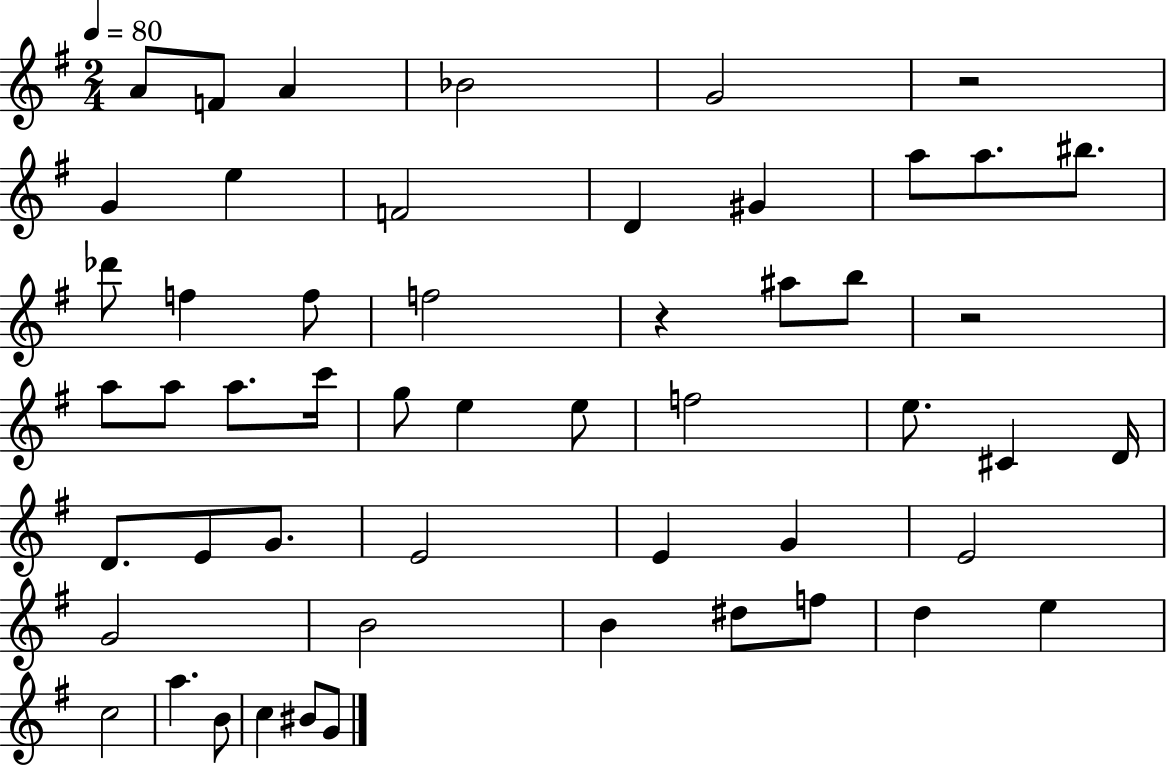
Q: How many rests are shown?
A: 3